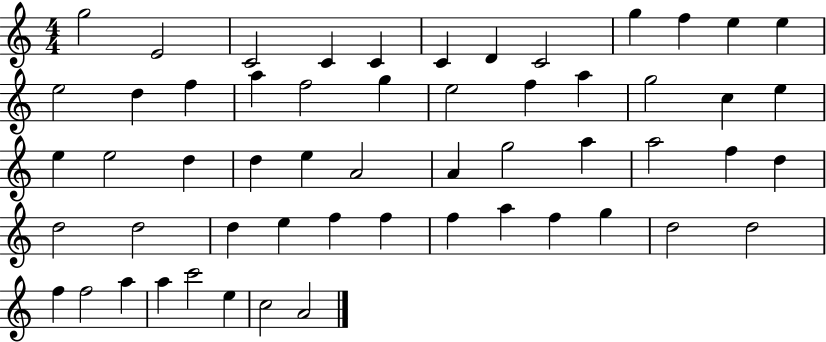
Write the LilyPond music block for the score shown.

{
  \clef treble
  \numericTimeSignature
  \time 4/4
  \key c \major
  g''2 e'2 | c'2 c'4 c'4 | c'4 d'4 c'2 | g''4 f''4 e''4 e''4 | \break e''2 d''4 f''4 | a''4 f''2 g''4 | e''2 f''4 a''4 | g''2 c''4 e''4 | \break e''4 e''2 d''4 | d''4 e''4 a'2 | a'4 g''2 a''4 | a''2 f''4 d''4 | \break d''2 d''2 | d''4 e''4 f''4 f''4 | f''4 a''4 f''4 g''4 | d''2 d''2 | \break f''4 f''2 a''4 | a''4 c'''2 e''4 | c''2 a'2 | \bar "|."
}